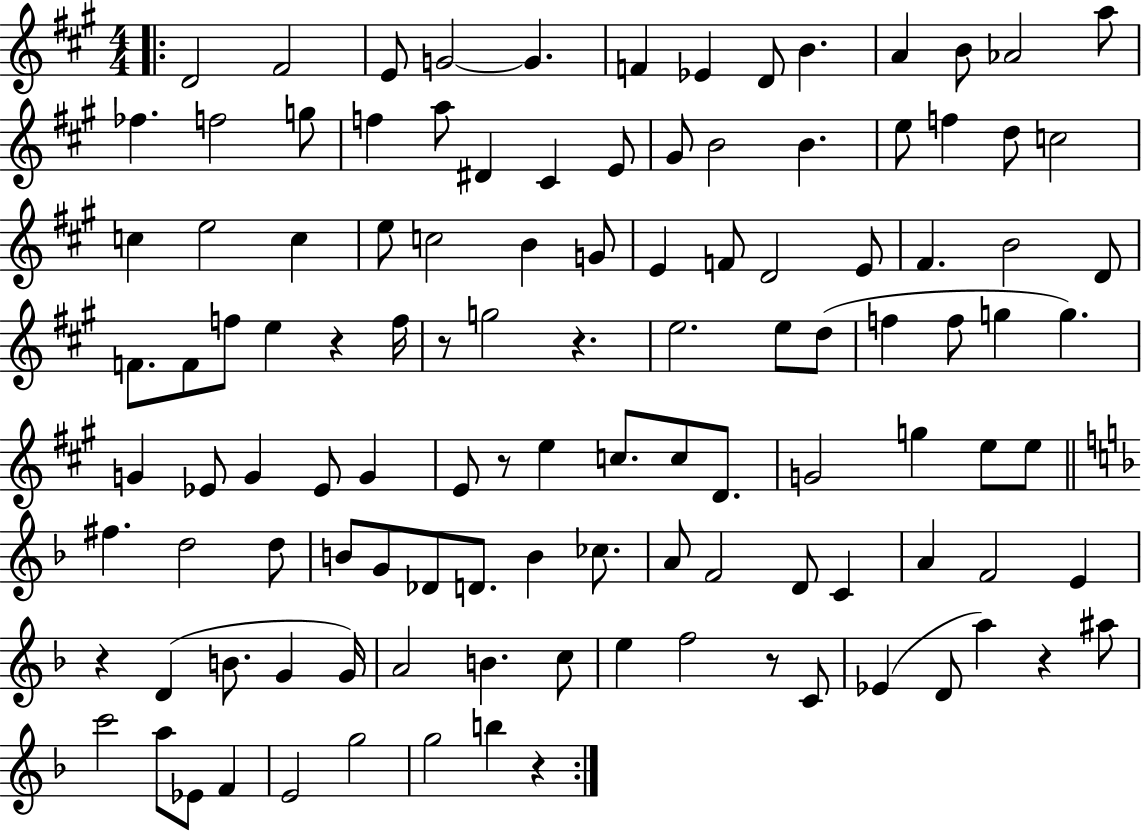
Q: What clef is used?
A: treble